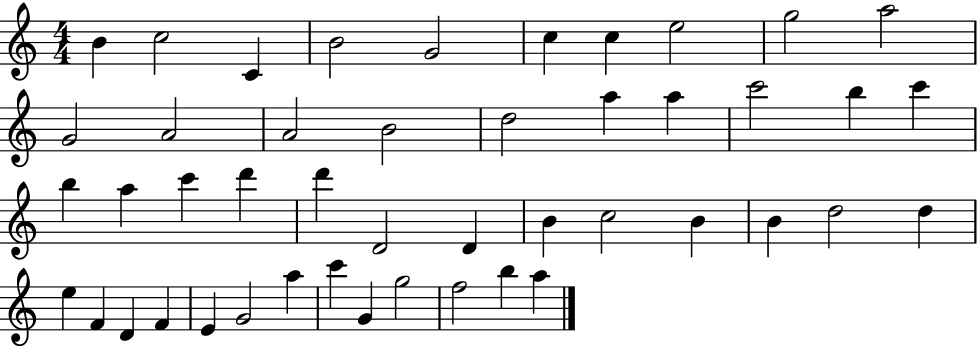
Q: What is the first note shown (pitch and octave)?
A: B4